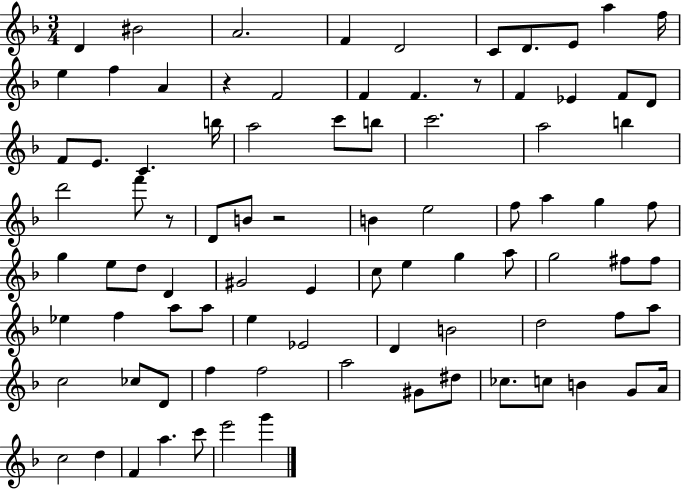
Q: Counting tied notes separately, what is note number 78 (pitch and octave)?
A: C5